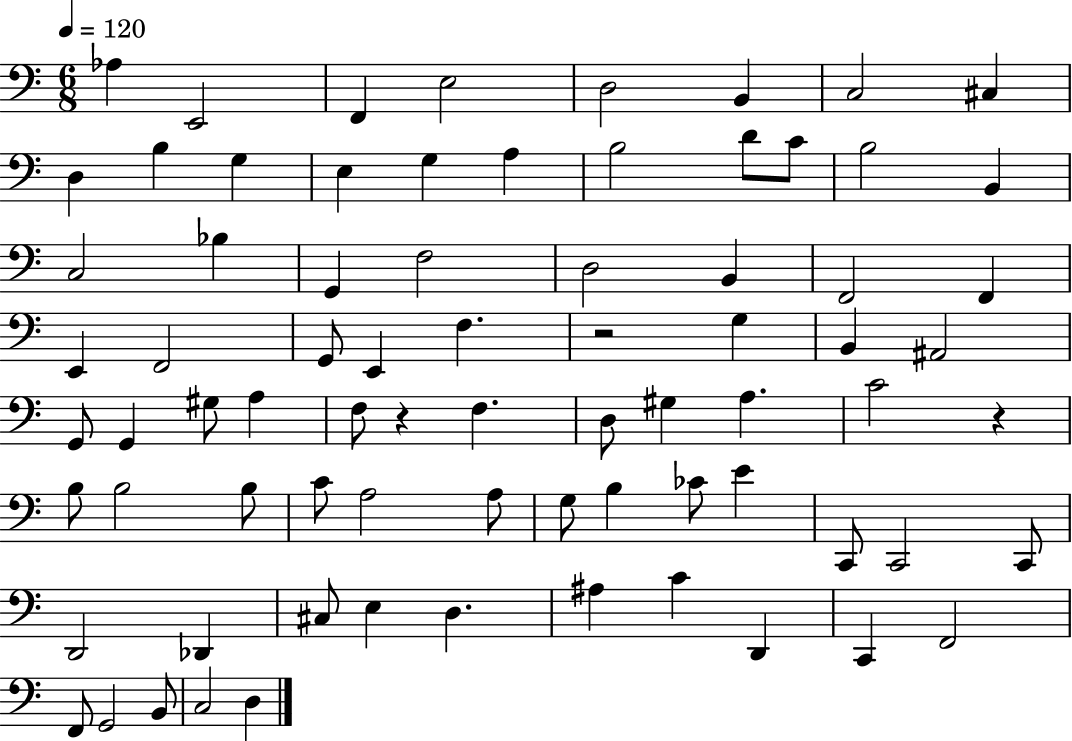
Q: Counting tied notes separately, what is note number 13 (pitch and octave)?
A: G3